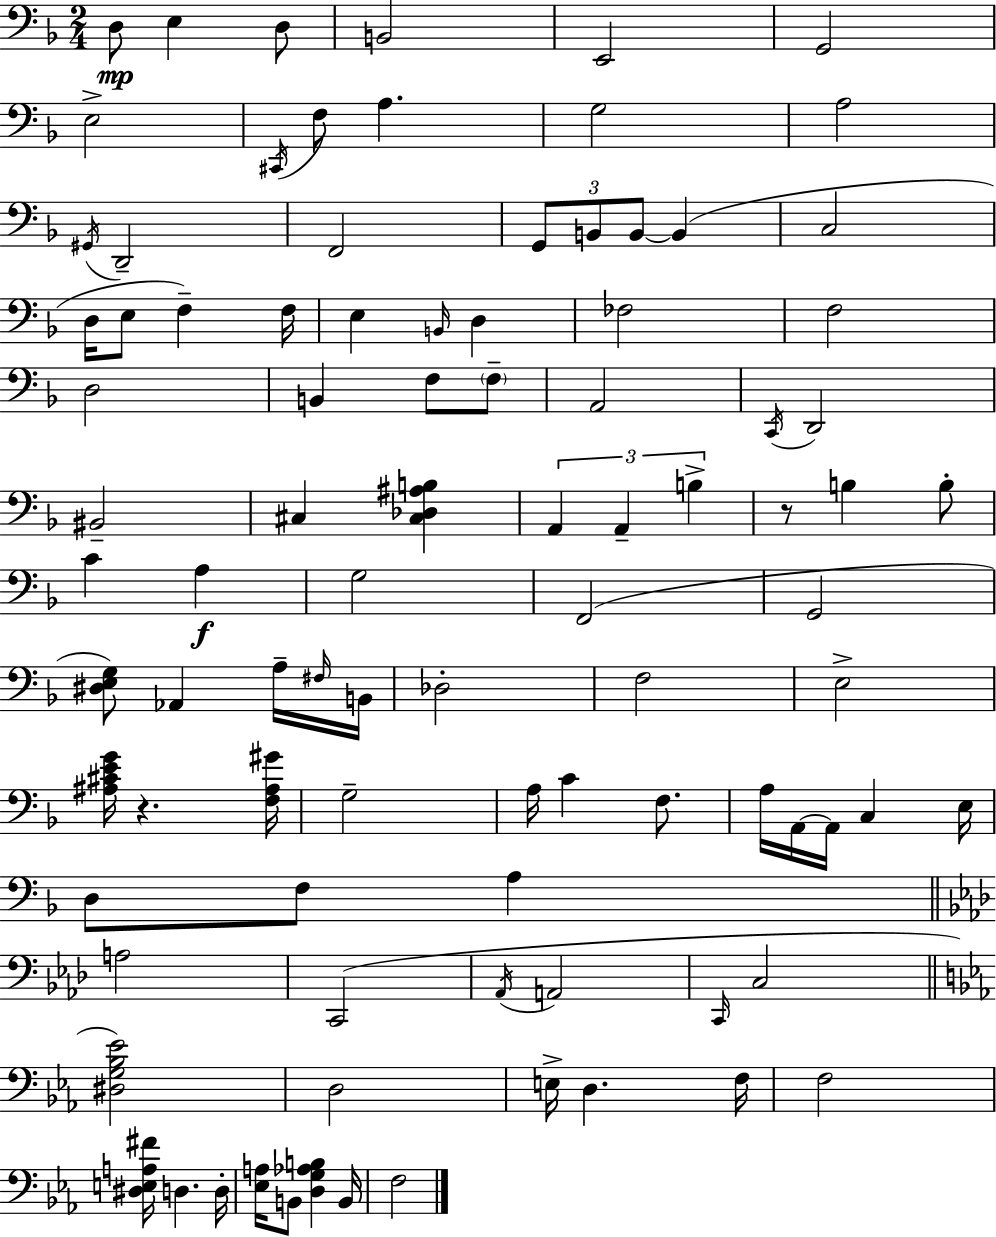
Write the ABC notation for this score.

X:1
T:
M:2/4
L:1/8
K:Dm clef=bass
!mp!D, E,2 D, | =B,,4 | E,,4 | G,,4 |
!accent!E,4 | {/^C,,/2} F, A,3 | G,4 | A,4 |
{/^G,,/2} !tenuto!D,,4 | F,,4 | (3G,, =B,, =B,,- (=B,,2 | C,4 |
D,/2 E, !tenuto!F,2) F,/2 | E,2 {=B,,/2} D,2 | _F,4 | F,4 |
D,4 | =B,,2 F, !tenuto!F, | A,,4 | {/C,,/2} D,,4 |
!tenuto!^B,,4 | ^C,2 [^C,_D,^A,=B,]2 | (3A,,2 !tenuto!A,,2 !accent!=B,2 | z =B,2 .=B, |
C2 !f!A,2 | G,4 | (F,,4 | G,,4 |
[^D,E,G,]) _A,,2 !tenuto!=A,/2 {^F,/2} =B,,/2 | ._D,4 | F,4 | !accent!E,4 |
[^A,^CEG]/2 z3 [F,^A,^G]/2 | !tenuto!G,4 | A,/2 C2 F,3/2 | A,/2 A,,/2- A,,/2 C,2 E,/2 |
D, F, A,2 ||
K:Fm clef=bass
=A,4 | (C,,4 | {/A,,/2} =A,,4 | {C,,/2} C,4 ||
K:Eb clef=bass
[^D,G,B,E]4) | D,4 | !accent!=E,/2 D,3 F,/2 | F,4 |
[^D,=E,=A,^F]/2 =D,3 .=D,/2 | [E,=A,]/2 =B,, [D,G,_A,=B,]2 =B,,/2 | F,4 |]